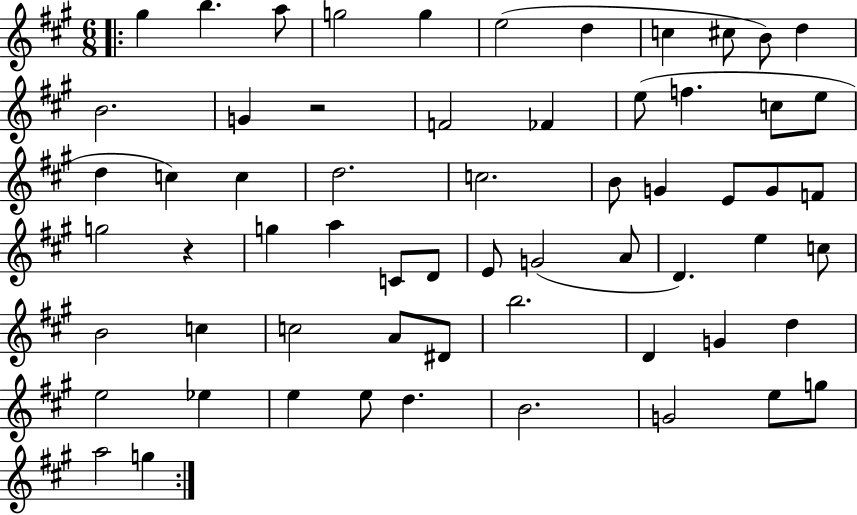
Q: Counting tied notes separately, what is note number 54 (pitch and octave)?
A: D5